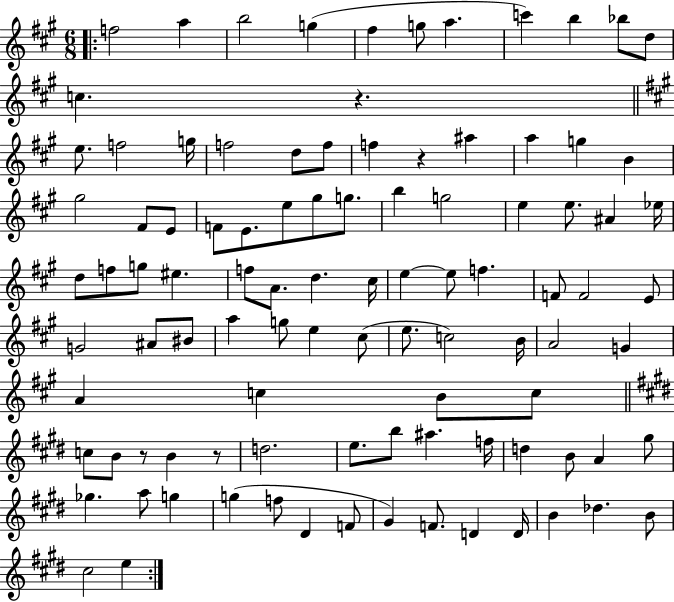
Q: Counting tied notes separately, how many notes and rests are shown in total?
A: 99